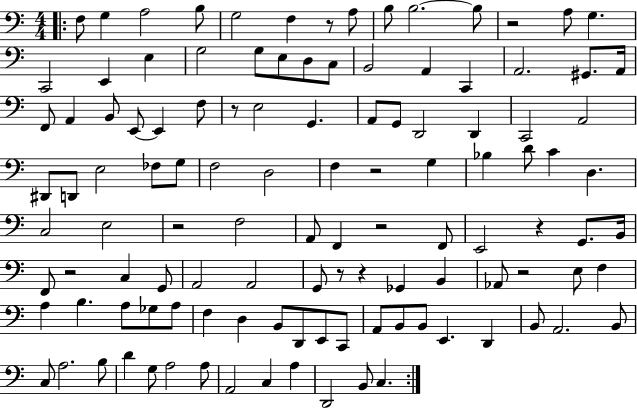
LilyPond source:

{
  \clef bass
  \numericTimeSignature
  \time 4/4
  \key c \major
  \repeat volta 2 { \bar ".|:" f8 g4 a2 b8 | g2 f4 r8 a8 | b8 b2.~ b8 | r2 a8 g4. | \break c,2 e,4 e4 | g2 g8 e8 d8 c8 | b,2 a,4 c,4 | a,2. gis,8. a,16 | \break f,8 a,4 b,8 e,8~ e,4 f8 | r8 e2 g,4. | a,8 g,8 d,2 d,4 | c,2 a,2 | \break dis,8 d,8 e2 fes8 g8 | f2 d2 | f4 r2 g4 | bes4 d'8 c'4 d4. | \break c2 e2 | r2 f2 | a,8 f,4 r2 f,8 | e,2 r4 g,8. b,16 | \break f,8 r2 c4 g,8 | a,2 a,2 | g,8 r8 r4 ges,4 b,4 | aes,8 r2 e8 f4 | \break a4 b4. a8 ges8 a8 | f4 d4 b,8 d,8 e,8 c,8 | a,8 b,8 b,8 e,4. d,4 | b,8 a,2. b,8 | \break c8 a2. b8 | d'4 g8 a2 a8 | a,2 c4 a4 | d,2 b,8 c4. | \break }
}